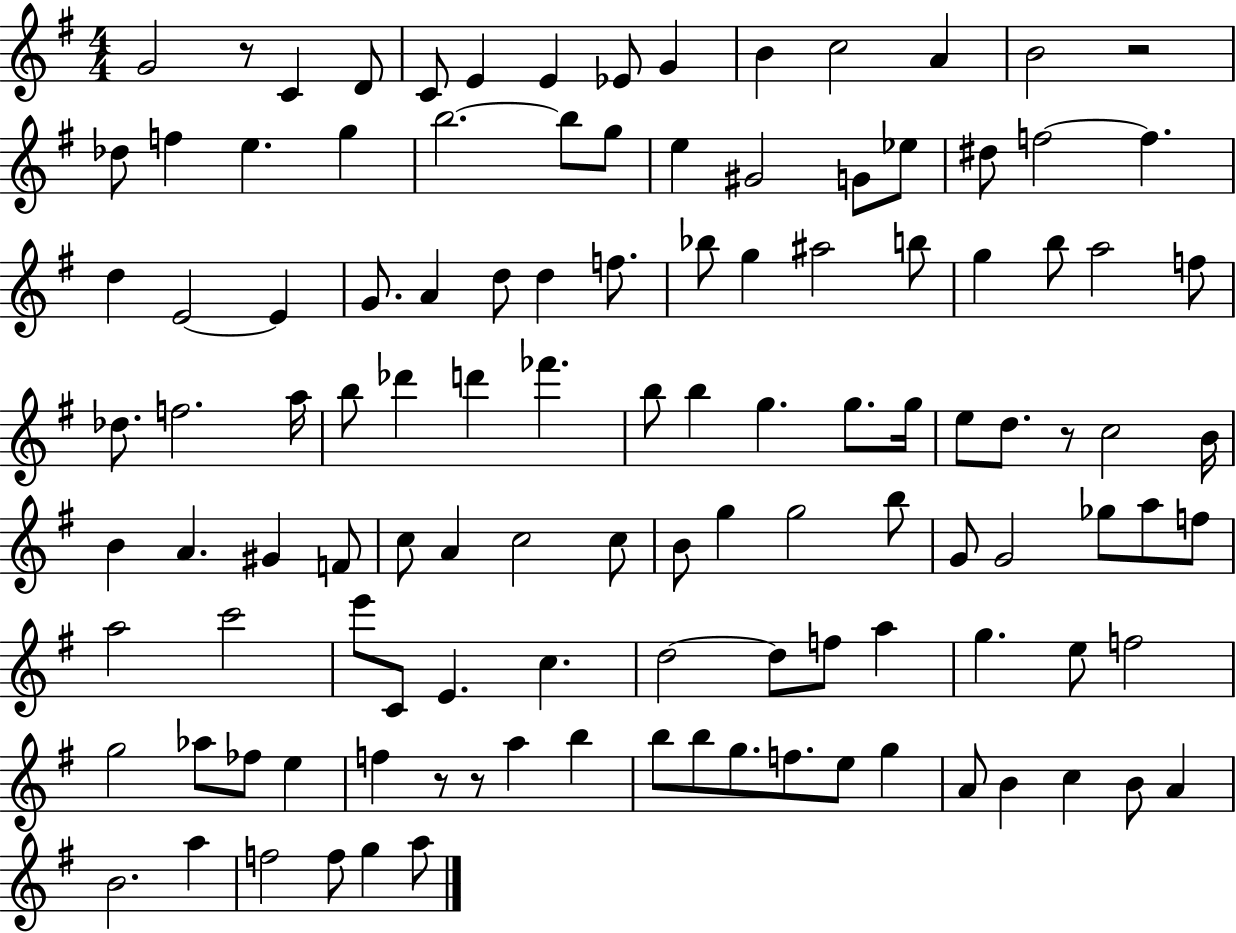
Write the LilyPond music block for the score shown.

{
  \clef treble
  \numericTimeSignature
  \time 4/4
  \key g \major
  g'2 r8 c'4 d'8 | c'8 e'4 e'4 ees'8 g'4 | b'4 c''2 a'4 | b'2 r2 | \break des''8 f''4 e''4. g''4 | b''2.~ b''8 g''8 | e''4 gis'2 g'8 ees''8 | dis''8 f''2~ f''4. | \break d''4 e'2~ e'4 | g'8. a'4 d''8 d''4 f''8. | bes''8 g''4 ais''2 b''8 | g''4 b''8 a''2 f''8 | \break des''8. f''2. a''16 | b''8 des'''4 d'''4 fes'''4. | b''8 b''4 g''4. g''8. g''16 | e''8 d''8. r8 c''2 b'16 | \break b'4 a'4. gis'4 f'8 | c''8 a'4 c''2 c''8 | b'8 g''4 g''2 b''8 | g'8 g'2 ges''8 a''8 f''8 | \break a''2 c'''2 | e'''8 c'8 e'4. c''4. | d''2~ d''8 f''8 a''4 | g''4. e''8 f''2 | \break g''2 aes''8 fes''8 e''4 | f''4 r8 r8 a''4 b''4 | b''8 b''8 g''8. f''8. e''8 g''4 | a'8 b'4 c''4 b'8 a'4 | \break b'2. a''4 | f''2 f''8 g''4 a''8 | \bar "|."
}